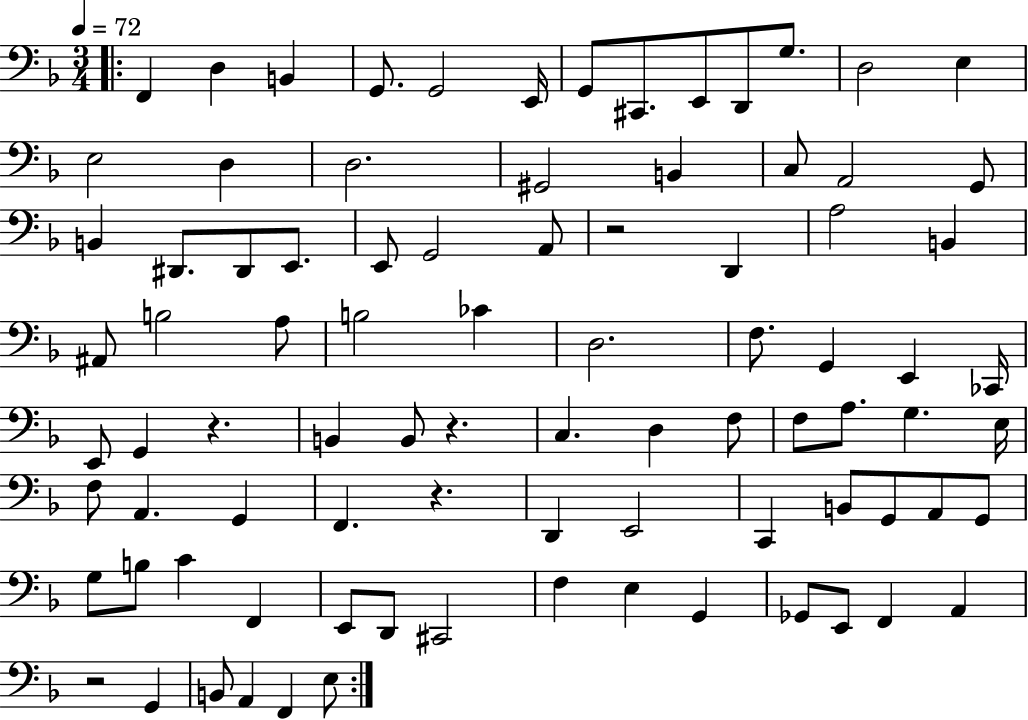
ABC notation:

X:1
T:
M:3/4
L:1/8
Q:1/4=72
K:F clef=bass
|: F,,2 D,2 =B,,2 | G,,3/2 G,,4 E,,/2 | G,, ^C,,3/2 E,, D,, G,3/2 | D,4 E,2 |
E,4 D,2 | D,6 | ^G,,4 =B,,2 | C, A,,4 G,, |
=B,,2 ^D,,3/2 ^D,, E,,3/2 | E,, G,,4 A,, | z4 D,,2 | A,4 =B,,2 |
^A,, =B,4 =A, | =B,4 _C2 | D,6 | F,3/2 G,,2 E,,2 _C,,/2 |
E,, G,,2 z3 | =B,,2 =B,, z3 | C,3 D,2 F, | F, A,3/2 G,3 E,/2 |
F, A,,3 G,,2 | F,,3 z3 | D,,2 E,,4 | C,,2 =B,, G,, A,, G,, |
G, =B, C2 F,,2 | E,, D,, ^C,,4 | F,2 E,2 G,,2 | _G,, E,, F,,2 A,,2 |
z4 G,,2 | =B,, A,,2 F,,2 E, :|